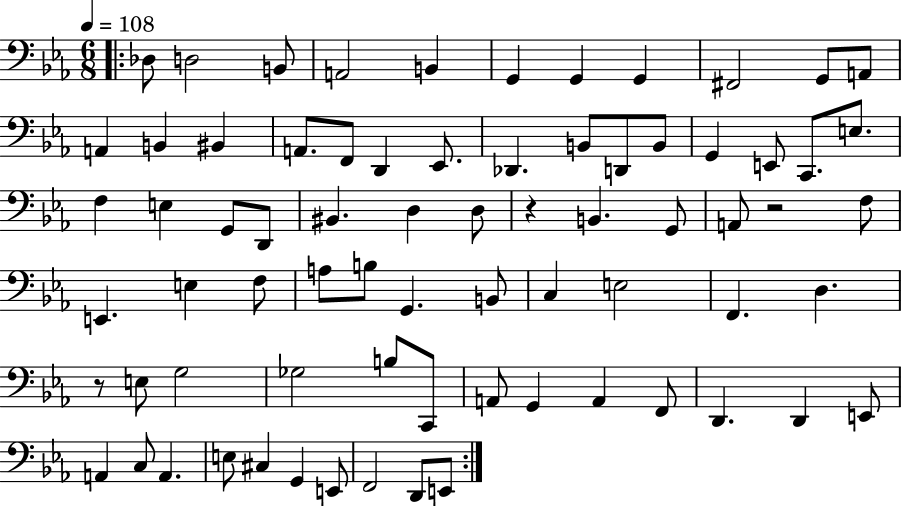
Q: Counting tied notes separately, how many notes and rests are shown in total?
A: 73